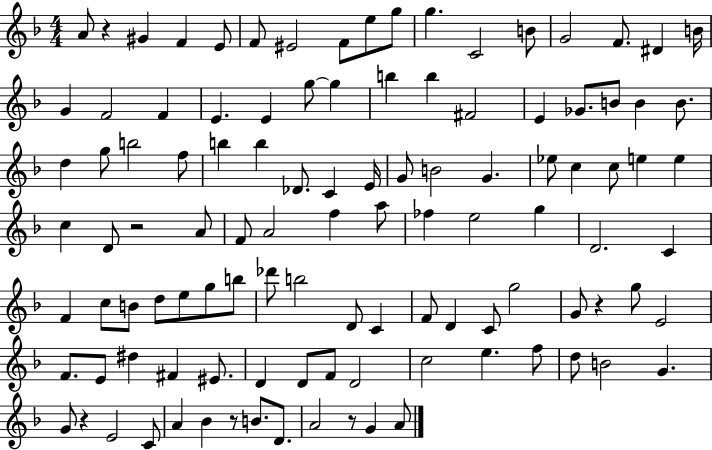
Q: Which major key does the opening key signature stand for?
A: F major